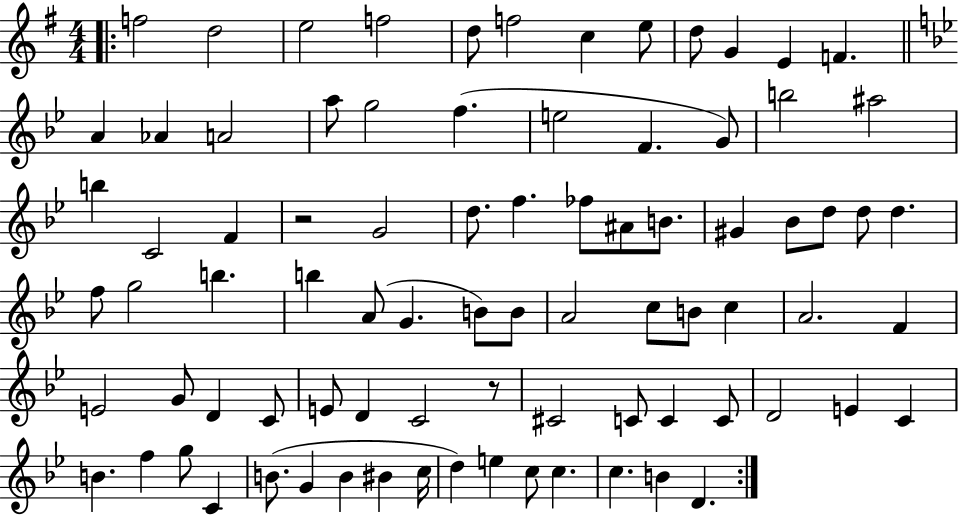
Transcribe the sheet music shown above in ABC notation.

X:1
T:
M:4/4
L:1/8
K:G
|: =f4 d4 | e4 =f4 | d =f4 c2 e | d G2 E2 =F3 ||
K:Gm
A2 _A2 =A4 | a g4 (f3 | =e4 F3 G) | =b4 ^a4 |
=b2 C4 F2 | z4 G4 | d3/2 f3 _f ^A =B3/2 | ^G2 B d d d3 |
f g4 =b3 | =b2 (A G3 =B) =B | A4 c =B c2 | A6 F2 |
=E4 G D2 C | =E D2 C4 z | ^C4 =C =C2 =C | D4 =E2 C2 |
=B3 f2 g C2 | (=B3/2 G2 =B2 ^B2 c/2 | d2) =e2 c c3 | c3 =B2 D3 :|